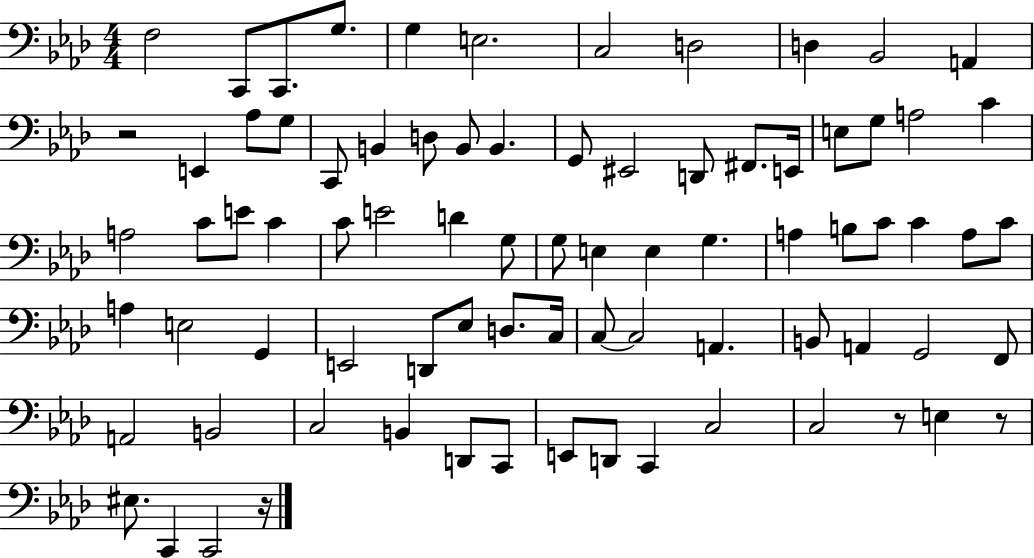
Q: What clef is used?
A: bass